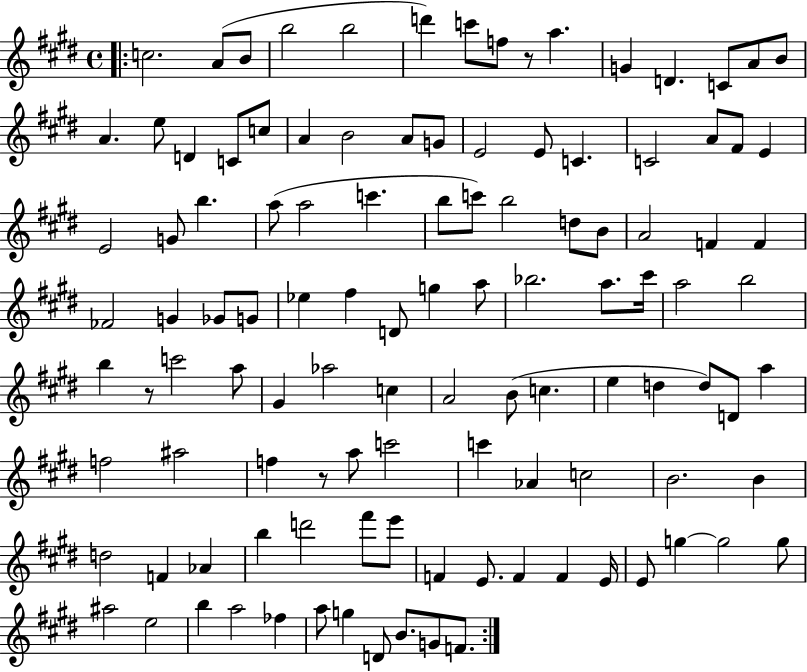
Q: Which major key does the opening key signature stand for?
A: E major